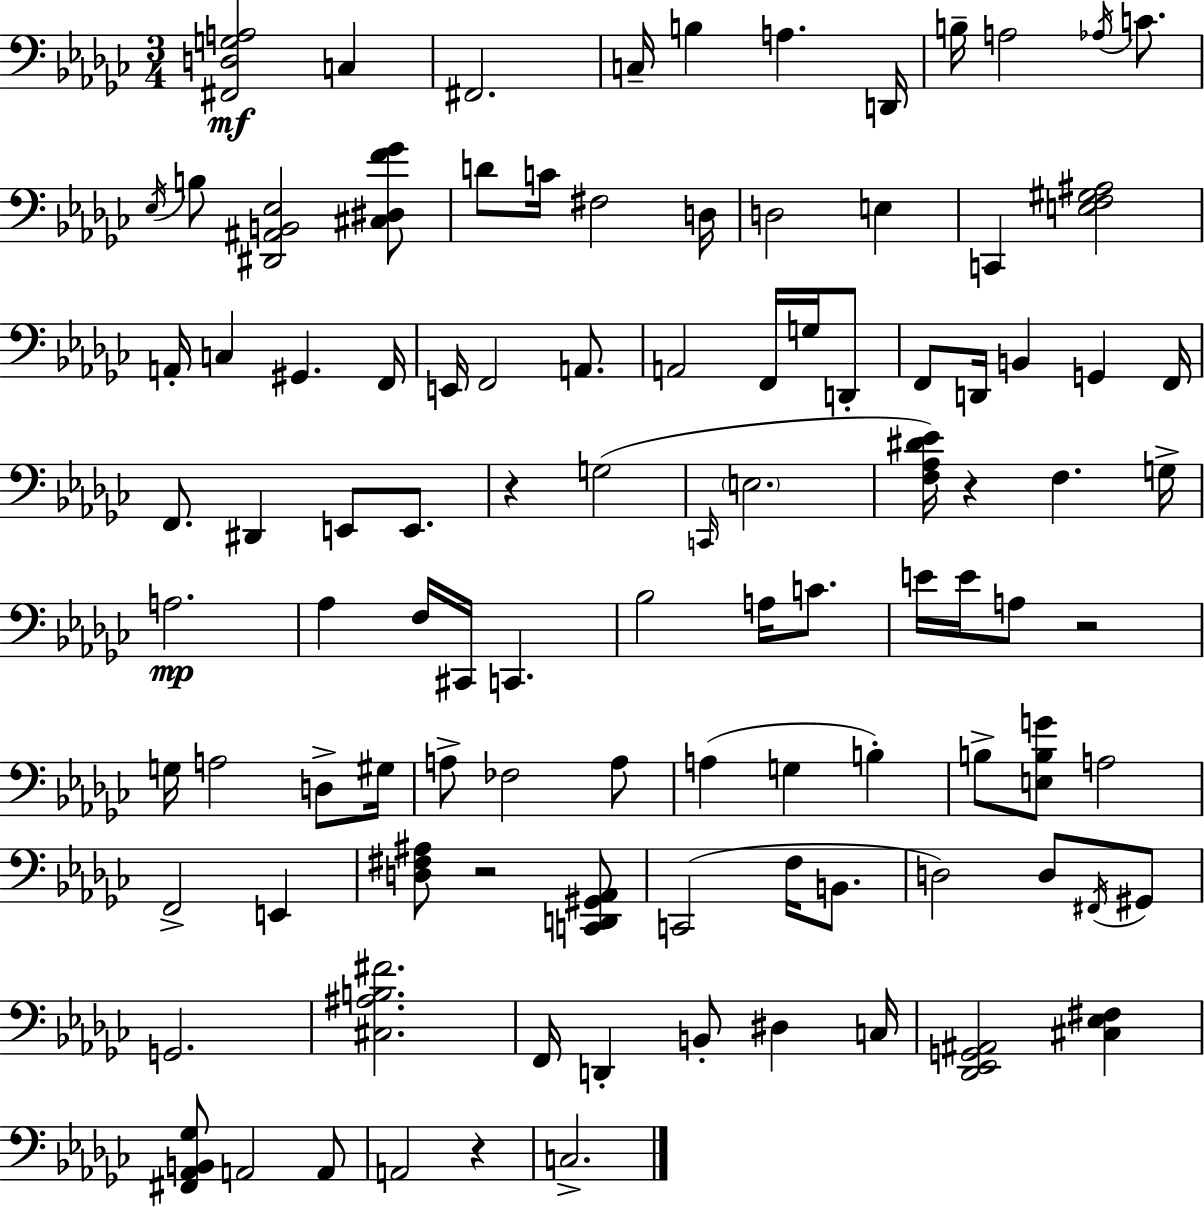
X:1
T:
M:3/4
L:1/8
K:Ebm clef=bass
!mf![^F,,=D,=G,=A,]4 =C,2 | ^F,,6 | !tenuto!=C,/2 =B,2 =A,3 =D,,/2 | !tenuto!=B,/2 =A,4 {/_A,/2} =C3/2 |
{/E,/2} =B, [^D,,^A,,=B,,E,]4 [^C,^D,FG] | =D =C/2 ^F,4 =D,/2 | =D,4 =E,2 | =C,,2 [=E,F,^G,^A,]4 |
.=A,,/2 =C,2 ^G,,3 F,,/2 | =E,,/2 F,,4 =A,,3/2 | =A,,4 F,,/2 =G,/2 .=D,, | F,, =D,,/2 =B,,2 =G,,2 F,,/2 |
F,,3/2 ^D,,2 =E,, =E,,3/2 | z2 (=G,4 | {=C,,/2} =E,6 | [F,A,^DE]/2) z2 F,3 !accent!=G,/2 |
!mp!=A,6 | A,2 F,/2 ^C,,/2 =C,,3 | B,4 =A,/2 =C3/2 | =E/2 =E/2 =A, z4 |
=G,/2 =A,4 !accent!=D, ^G,/2 | !accent!=A, _F,4 =A, | (=A,2 =G,2 .=B,2) | !accent!=B, [=E,=B,=G] =A,4 |
!accent!F,,4 =E,,2 | [=D,^F,^A,] z4 [=C,,=D,,^G,,_A,,] | (=C,,4 F,/2 =B,,3/2 | =D,4) =D, {/^F,,/2} ^G,, |
=G,,6 | [^C,^A,=B,^F]6 | F,,/2 .=D,,2 .=B,, ^D,2 =C,/2 | [D,,E,,=G,,^A,,]4 [^C,E,^F,]2 |
[^F,,A,,=B,,G,] =A,,4 =A,, | =A,,4 z2 | !accent!=C,6 |]